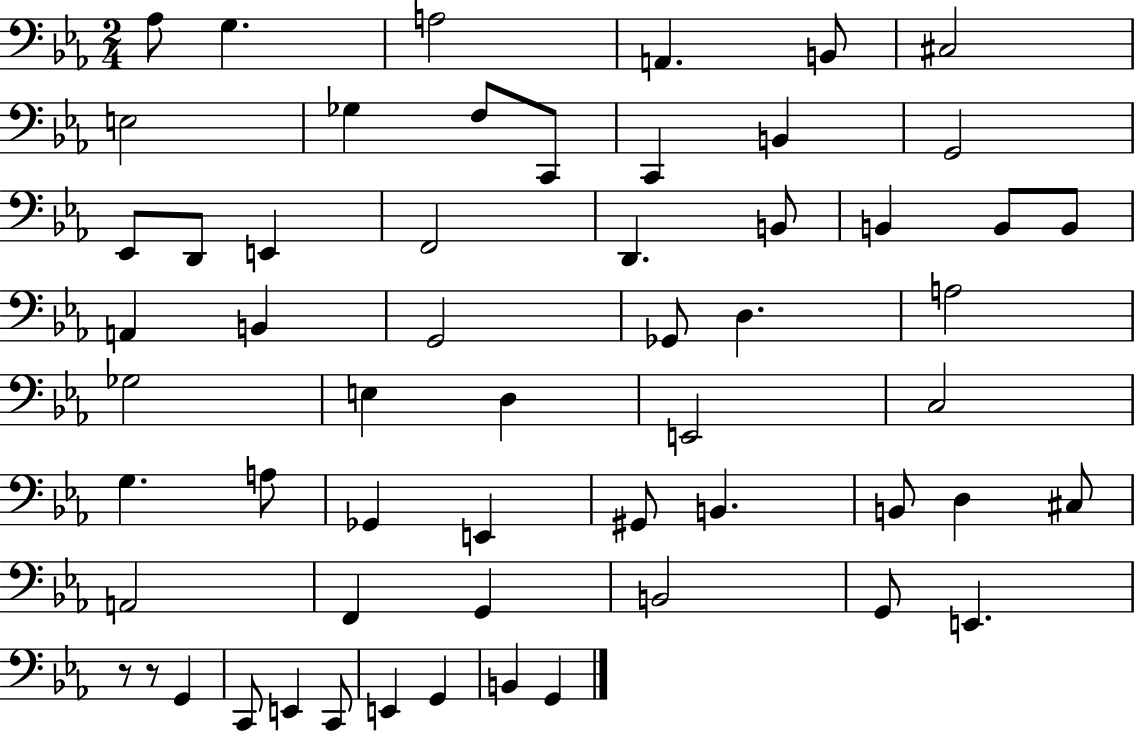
Ab3/e G3/q. A3/h A2/q. B2/e C#3/h E3/h Gb3/q F3/e C2/e C2/q B2/q G2/h Eb2/e D2/e E2/q F2/h D2/q. B2/e B2/q B2/e B2/e A2/q B2/q G2/h Gb2/e D3/q. A3/h Gb3/h E3/q D3/q E2/h C3/h G3/q. A3/e Gb2/q E2/q G#2/e B2/q. B2/e D3/q C#3/e A2/h F2/q G2/q B2/h G2/e E2/q. R/e R/e G2/q C2/e E2/q C2/e E2/q G2/q B2/q G2/q